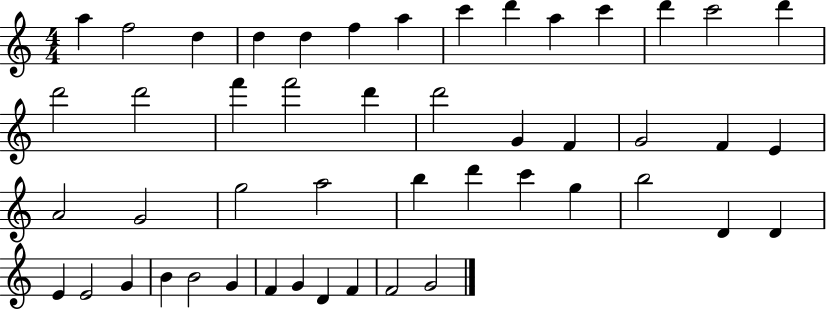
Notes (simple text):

A5/q F5/h D5/q D5/q D5/q F5/q A5/q C6/q D6/q A5/q C6/q D6/q C6/h D6/q D6/h D6/h F6/q F6/h D6/q D6/h G4/q F4/q G4/h F4/q E4/q A4/h G4/h G5/h A5/h B5/q D6/q C6/q G5/q B5/h D4/q D4/q E4/q E4/h G4/q B4/q B4/h G4/q F4/q G4/q D4/q F4/q F4/h G4/h